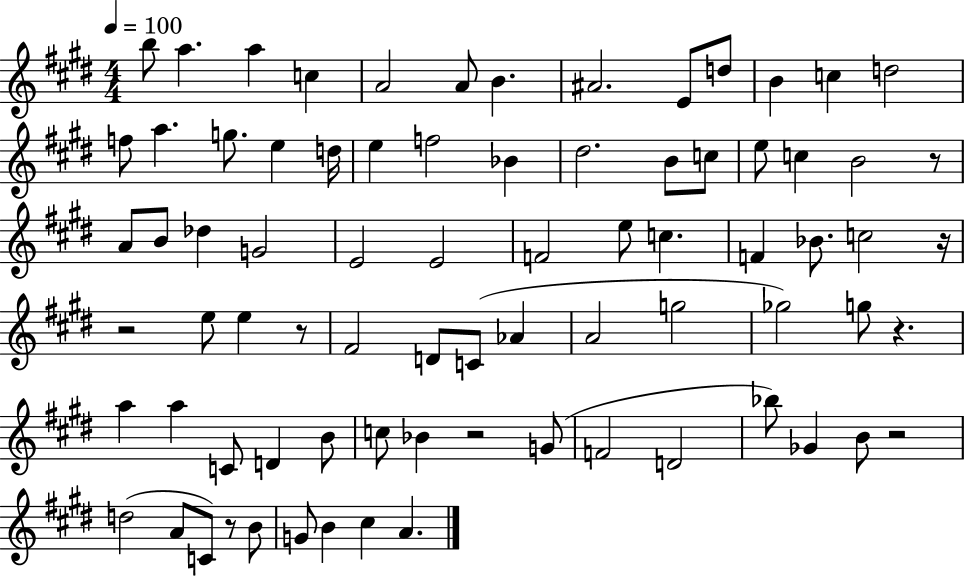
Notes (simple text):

B5/e A5/q. A5/q C5/q A4/h A4/e B4/q. A#4/h. E4/e D5/e B4/q C5/q D5/h F5/e A5/q. G5/e. E5/q D5/s E5/q F5/h Bb4/q D#5/h. B4/e C5/e E5/e C5/q B4/h R/e A4/e B4/e Db5/q G4/h E4/h E4/h F4/h E5/e C5/q. F4/q Bb4/e. C5/h R/s R/h E5/e E5/q R/e F#4/h D4/e C4/e Ab4/q A4/h G5/h Gb5/h G5/e R/q. A5/q A5/q C4/e D4/q B4/e C5/e Bb4/q R/h G4/e F4/h D4/h Bb5/e Gb4/q B4/e R/h D5/h A4/e C4/e R/e B4/e G4/e B4/q C#5/q A4/q.